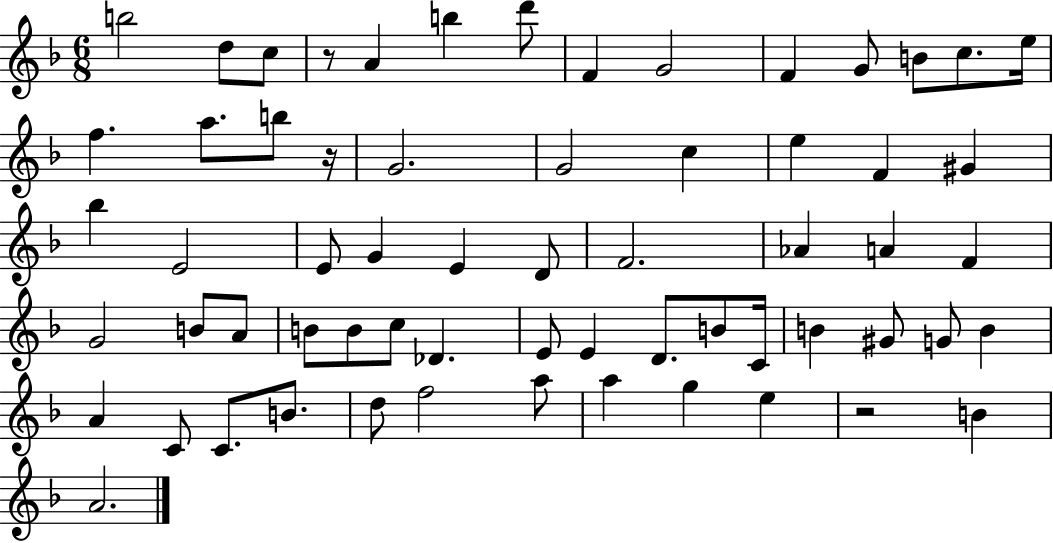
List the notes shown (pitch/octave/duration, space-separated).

B5/h D5/e C5/e R/e A4/q B5/q D6/e F4/q G4/h F4/q G4/e B4/e C5/e. E5/s F5/q. A5/e. B5/e R/s G4/h. G4/h C5/q E5/q F4/q G#4/q Bb5/q E4/h E4/e G4/q E4/q D4/e F4/h. Ab4/q A4/q F4/q G4/h B4/e A4/e B4/e B4/e C5/e Db4/q. E4/e E4/q D4/e. B4/e C4/s B4/q G#4/e G4/e B4/q A4/q C4/e C4/e. B4/e. D5/e F5/h A5/e A5/q G5/q E5/q R/h B4/q A4/h.